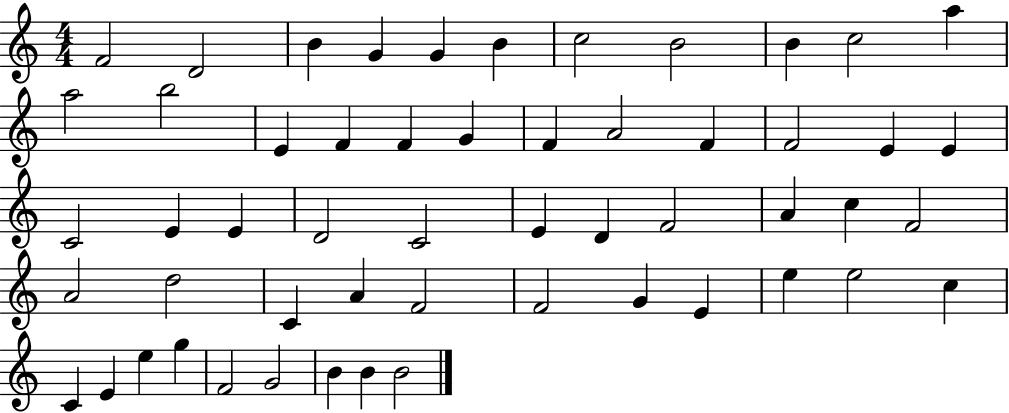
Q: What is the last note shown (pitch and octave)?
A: B4